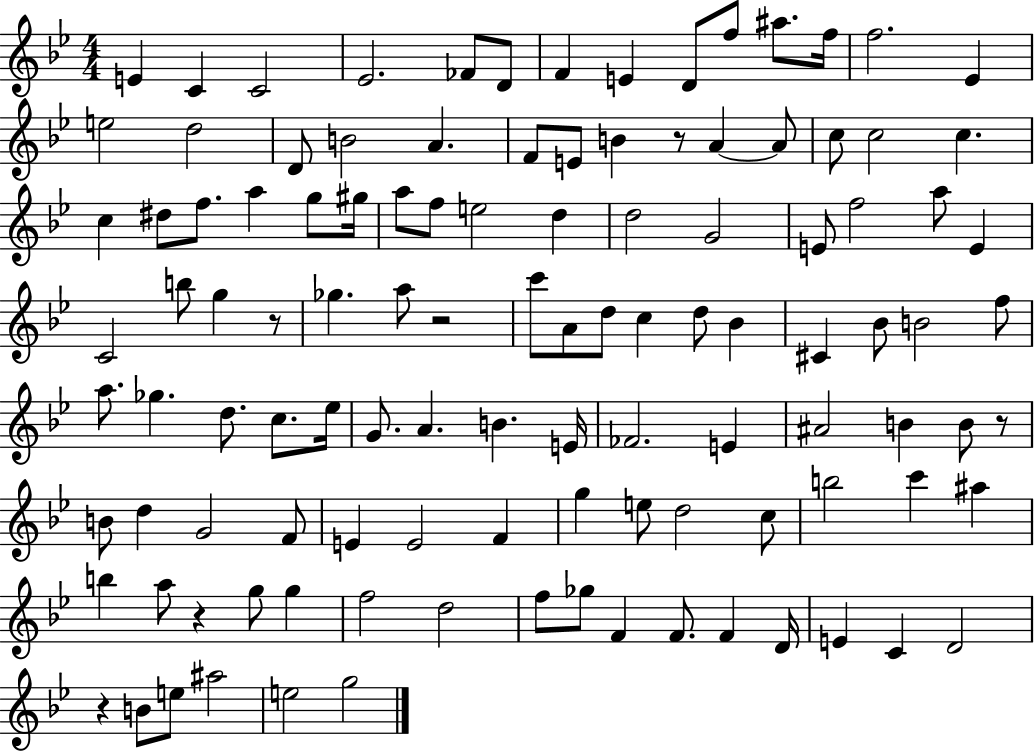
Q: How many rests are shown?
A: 6